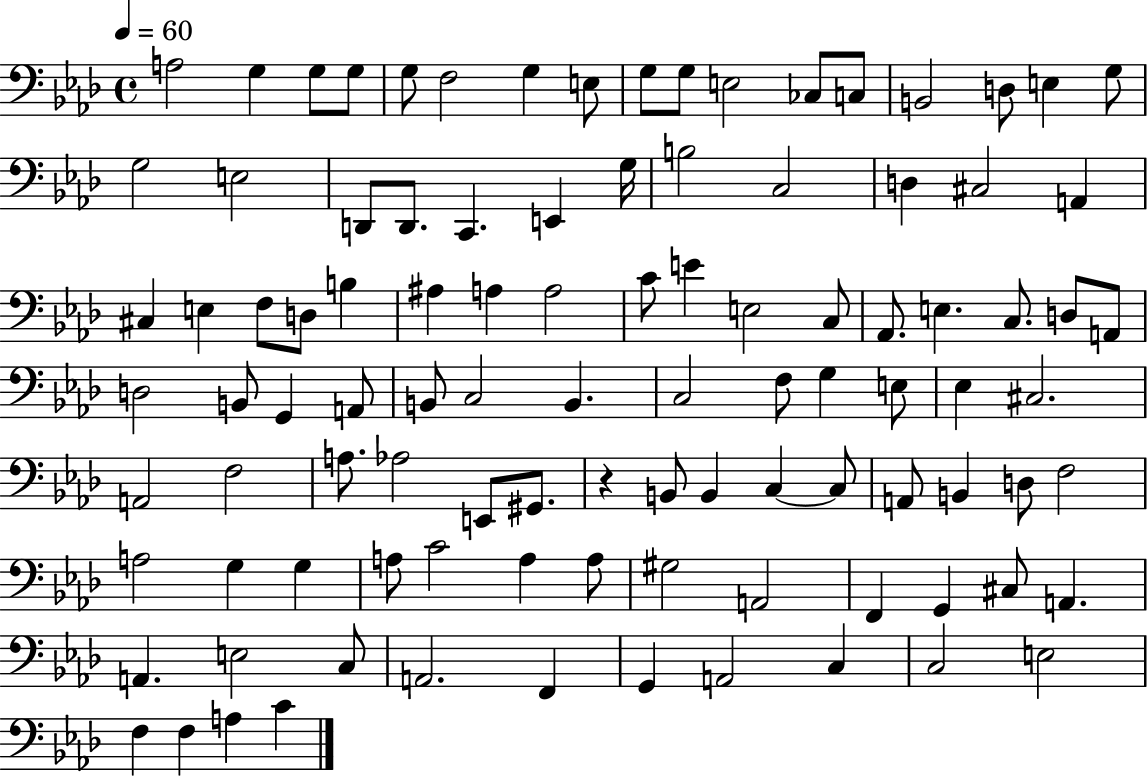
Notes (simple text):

A3/h G3/q G3/e G3/e G3/e F3/h G3/q E3/e G3/e G3/e E3/h Cb3/e C3/e B2/h D3/e E3/q G3/e G3/h E3/h D2/e D2/e. C2/q. E2/q G3/s B3/h C3/h D3/q C#3/h A2/q C#3/q E3/q F3/e D3/e B3/q A#3/q A3/q A3/h C4/e E4/q E3/h C3/e Ab2/e. E3/q. C3/e. D3/e A2/e D3/h B2/e G2/q A2/e B2/e C3/h B2/q. C3/h F3/e G3/q E3/e Eb3/q C#3/h. A2/h F3/h A3/e. Ab3/h E2/e G#2/e. R/q B2/e B2/q C3/q C3/e A2/e B2/q D3/e F3/h A3/h G3/q G3/q A3/e C4/h A3/q A3/e G#3/h A2/h F2/q G2/q C#3/e A2/q. A2/q. E3/h C3/e A2/h. F2/q G2/q A2/h C3/q C3/h E3/h F3/q F3/q A3/q C4/q